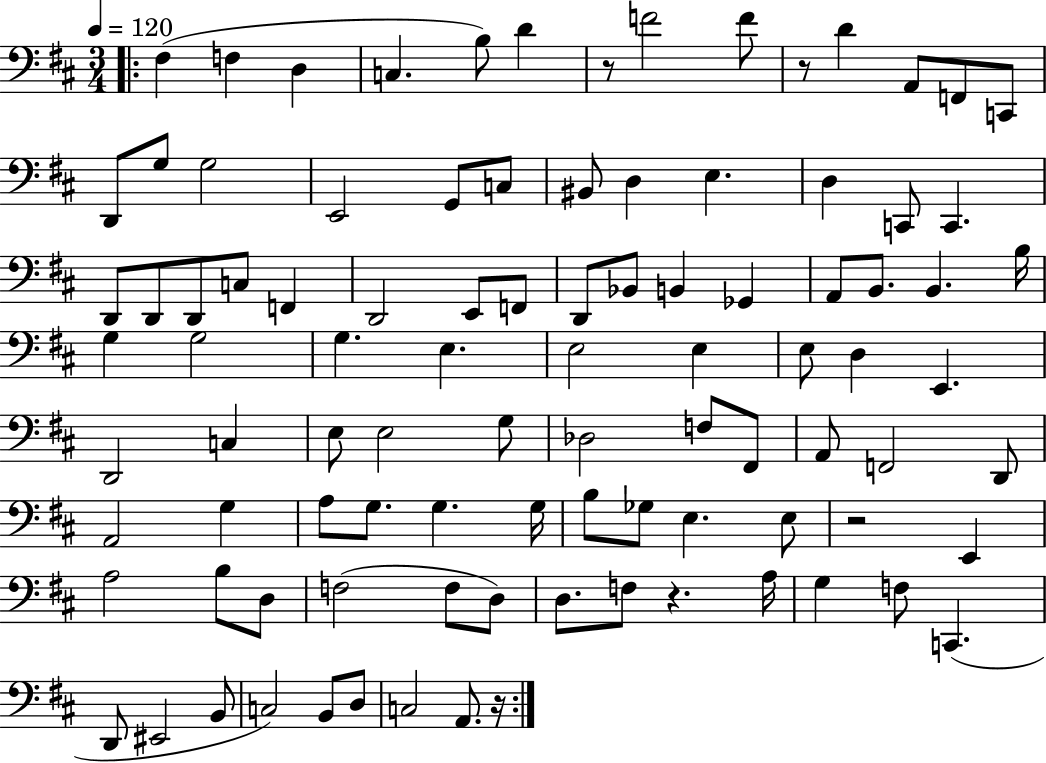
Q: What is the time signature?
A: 3/4